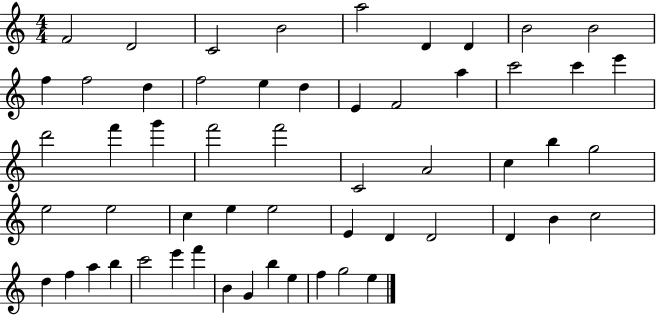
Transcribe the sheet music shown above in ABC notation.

X:1
T:
M:4/4
L:1/8
K:C
F4 D4 | C4 B4 | a4 D2 D2 | B4 B4 |
f2 f4 d2 | f4 e2 d2 | E2 F4 a2 | c'4 c'2 e'2 |
d'4 f'2 g'2 | f'4 f'4 | C4 A4 | c2 b2 g4 |
e4 e4 | c2 e2 e4 | E2 D2 D4 | D2 B2 c4 |
d2 f2 a2 b2 | c'4 e'2 f'2 | B2 G2 b2 e2 | f2 g4 e2 |]